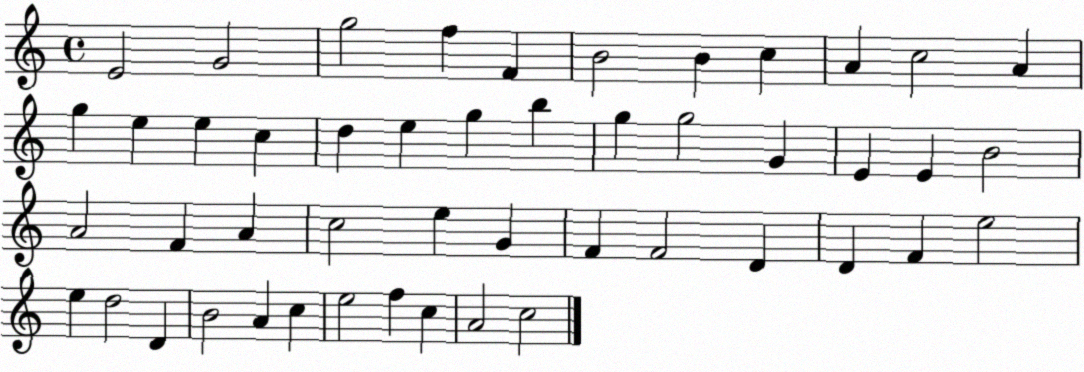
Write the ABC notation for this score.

X:1
T:
M:C
L:1/8
K:C
E4 G4 | g4 f2 F2 | B4 B2 c2 | A2 c4 A2 |
g2 e2 e2 c2 | d2 e2 g2 b2 | g2 g4 G2 | E2 E2 B4 |
A4 F2 A2 | c4 e2 G2 | F2 F4 D2 | D2 F2 e4 |
e2 d4 D2 | B4 A2 c2 | e4 f2 c2 | A4 c4 |]